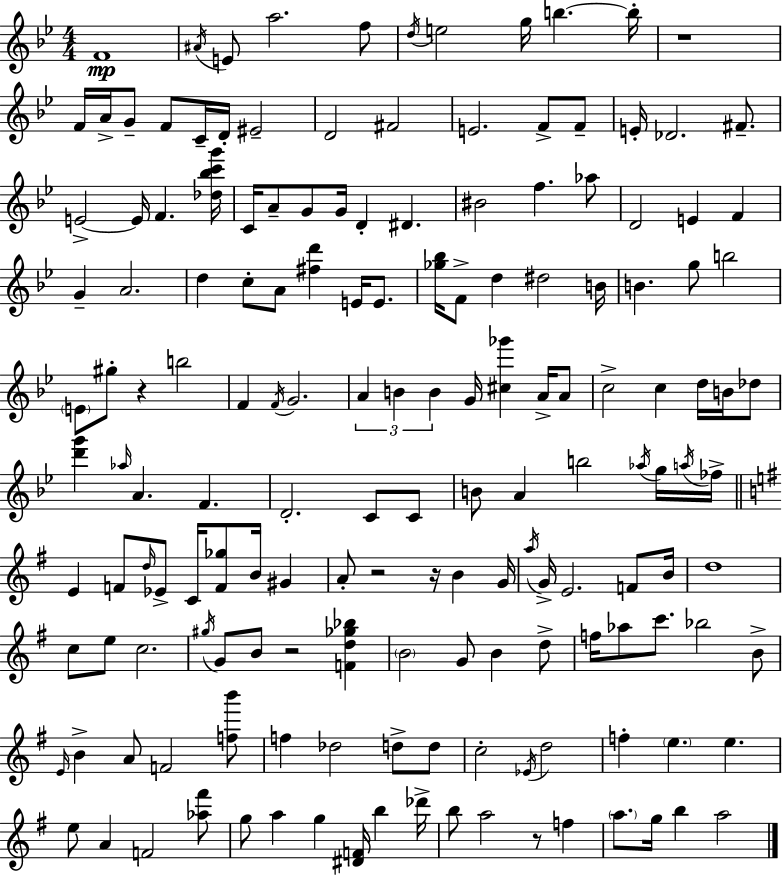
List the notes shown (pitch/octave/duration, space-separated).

F4/w {A#4/s} E4/e A5/h. F5/e {D5/s} E5/h G5/s B5/q. B5/s R/w F4/s A4/s G4/e F4/e C4/s D4/s E#4/h D4/h F#4/h E4/h. F4/e F4/e E4/s Db4/h. F#4/e. E4/h E4/s F4/q. [Db5,Bb5,C6,G6]/s C4/s A4/e G4/e G4/s D4/q D#4/q. B#4/h F5/q. Ab5/e D4/h E4/q F4/q G4/q A4/h. D5/q C5/e A4/e [F#5,D6]/q E4/s E4/e. [Gb5,Bb5]/s F4/e D5/q D#5/h B4/s B4/q. G5/e B5/h E4/e G#5/e R/q B5/h F4/q {F4/s} G4/h. 3(A4/q B4/q B4/q) G4/s [C#5,Gb6]/q A4/s A4/e C5/h C5/q D5/s B4/s Db5/e [D6,G6]/q {Ab5/s} A4/q. F4/q. D4/h. C4/e C4/e B4/e A4/q B5/h {Ab5/s} G5/s {A5/s} Fb5/s E4/q F4/e {D5/s} Eb4/e C4/s [F4,Gb5]/e B4/s G#4/q A4/e R/h R/s B4/q G4/s {A5/s} G4/s E4/h. F4/e B4/s D5/w C5/e E5/e C5/h. {G#5/s} G4/e B4/e R/h [F4,D5,Gb5,Bb5]/q B4/h G4/e B4/q D5/e F5/s Ab5/e C6/e. Bb5/h B4/e {E4/s} B4/q A4/e F4/h [F5,B6]/e F5/q Db5/h D5/e D5/e C5/h {Eb4/s} D5/h F5/q E5/q. E5/q. E5/e A4/q F4/h [Ab5,F#6]/e G5/e A5/q G5/q [D#4,F4]/s B5/q Db6/s B5/e A5/h R/e F5/q A5/e. G5/s B5/q A5/h